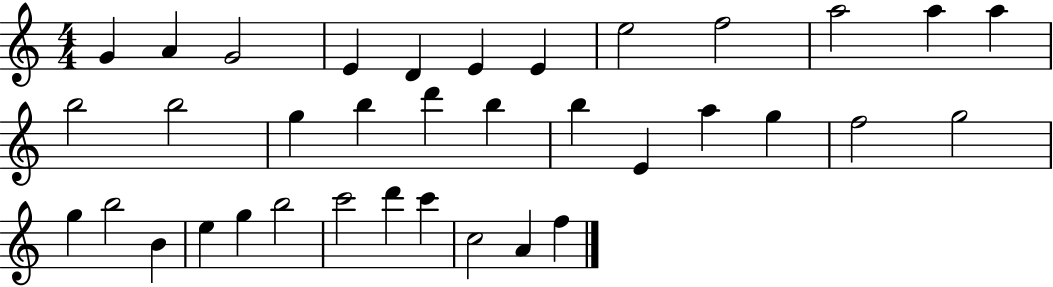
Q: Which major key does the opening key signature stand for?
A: C major